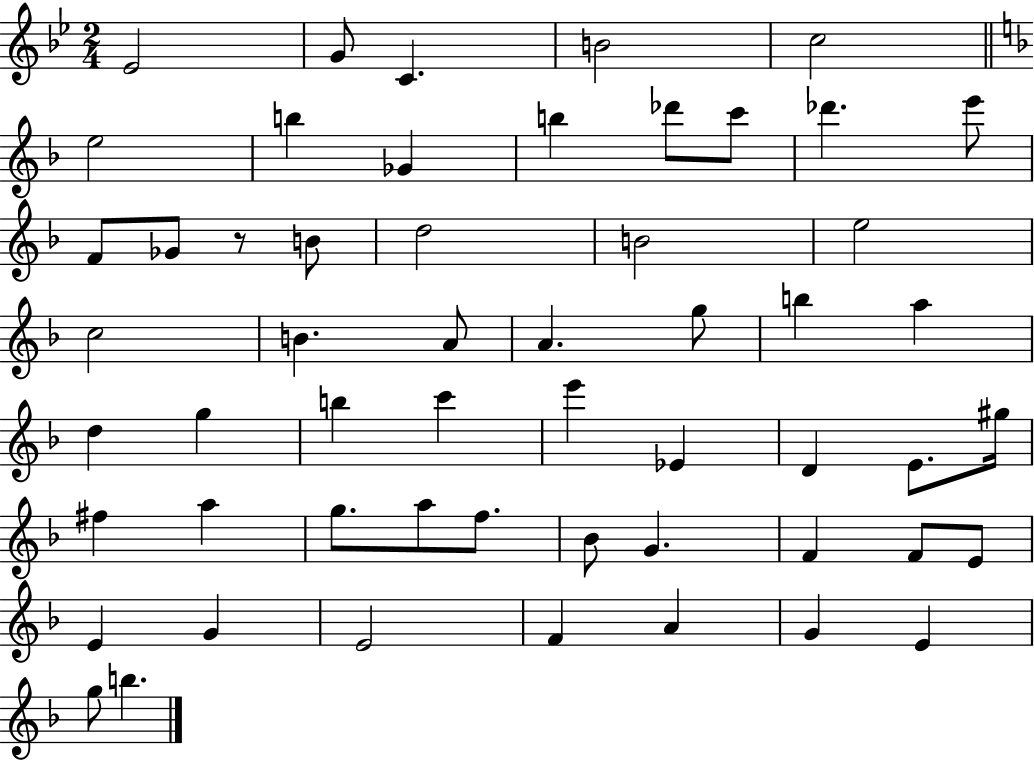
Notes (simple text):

Eb4/h G4/e C4/q. B4/h C5/h E5/h B5/q Gb4/q B5/q Db6/e C6/e Db6/q. E6/e F4/e Gb4/e R/e B4/e D5/h B4/h E5/h C5/h B4/q. A4/e A4/q. G5/e B5/q A5/q D5/q G5/q B5/q C6/q E6/q Eb4/q D4/q E4/e. G#5/s F#5/q A5/q G5/e. A5/e F5/e. Bb4/e G4/q. F4/q F4/e E4/e E4/q G4/q E4/h F4/q A4/q G4/q E4/q G5/e B5/q.